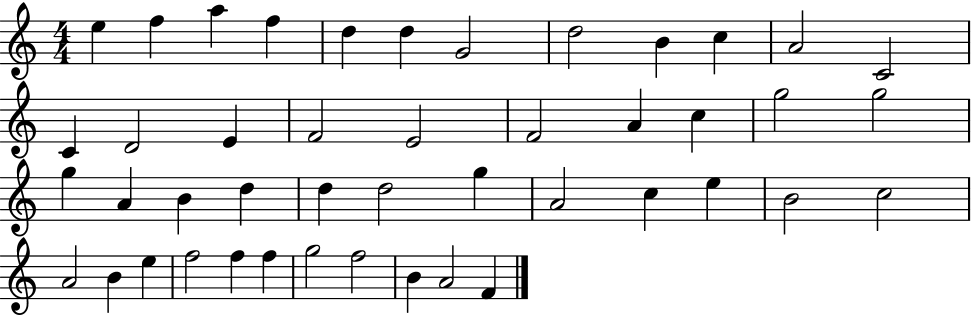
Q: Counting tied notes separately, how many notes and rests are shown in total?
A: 45